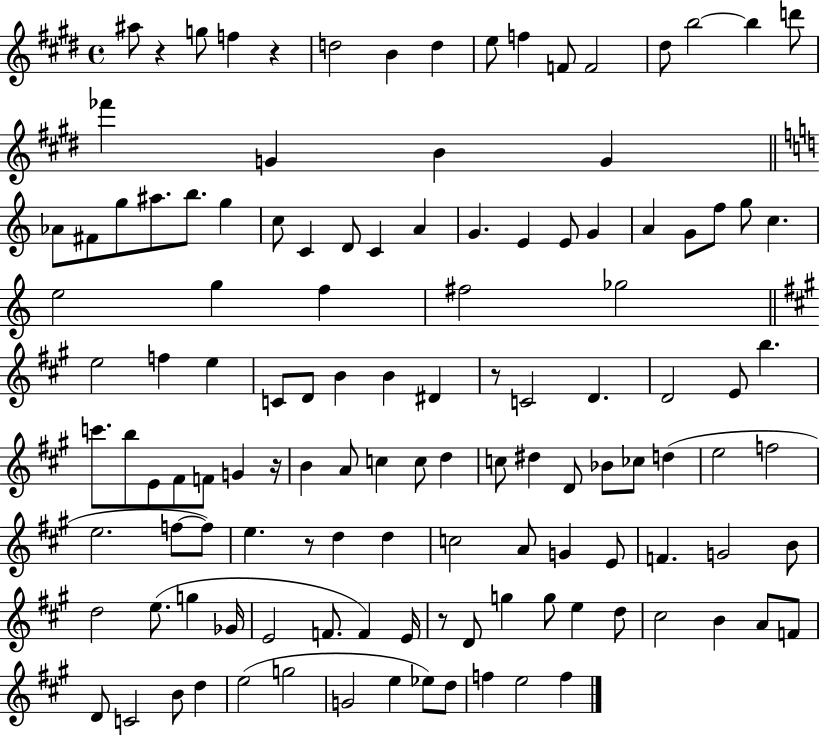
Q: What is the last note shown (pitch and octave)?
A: F5